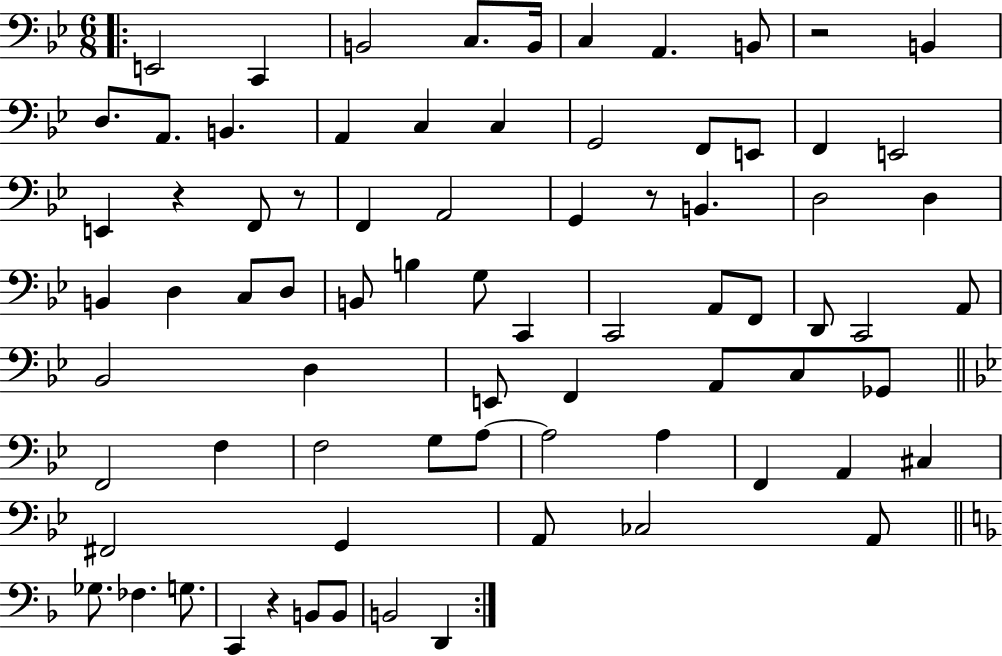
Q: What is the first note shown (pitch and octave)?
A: E2